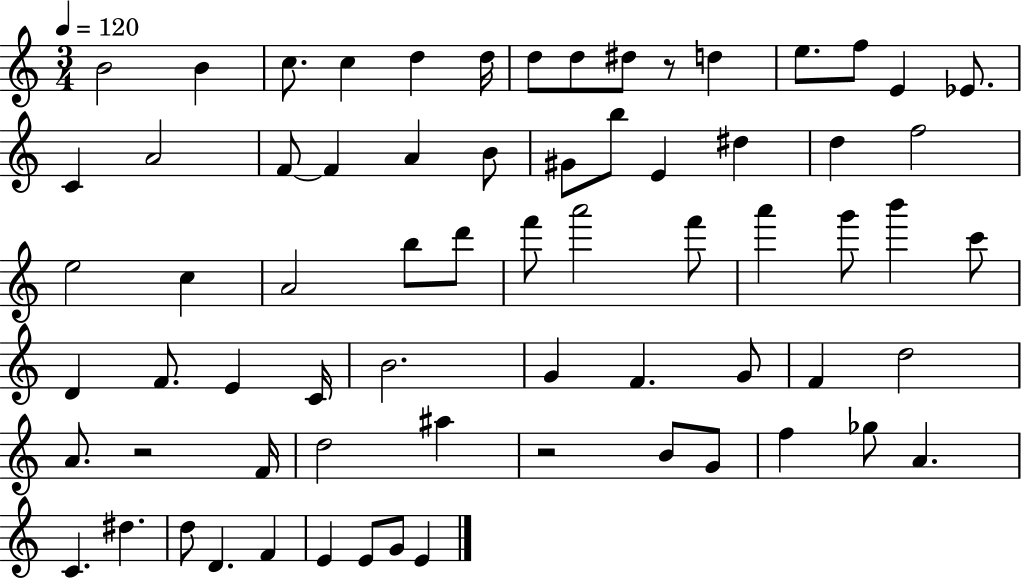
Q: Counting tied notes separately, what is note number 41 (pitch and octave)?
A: E4